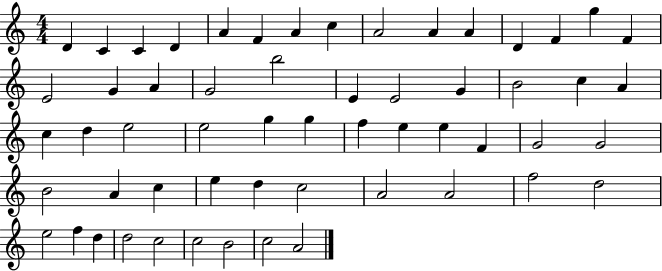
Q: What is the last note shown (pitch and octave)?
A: A4